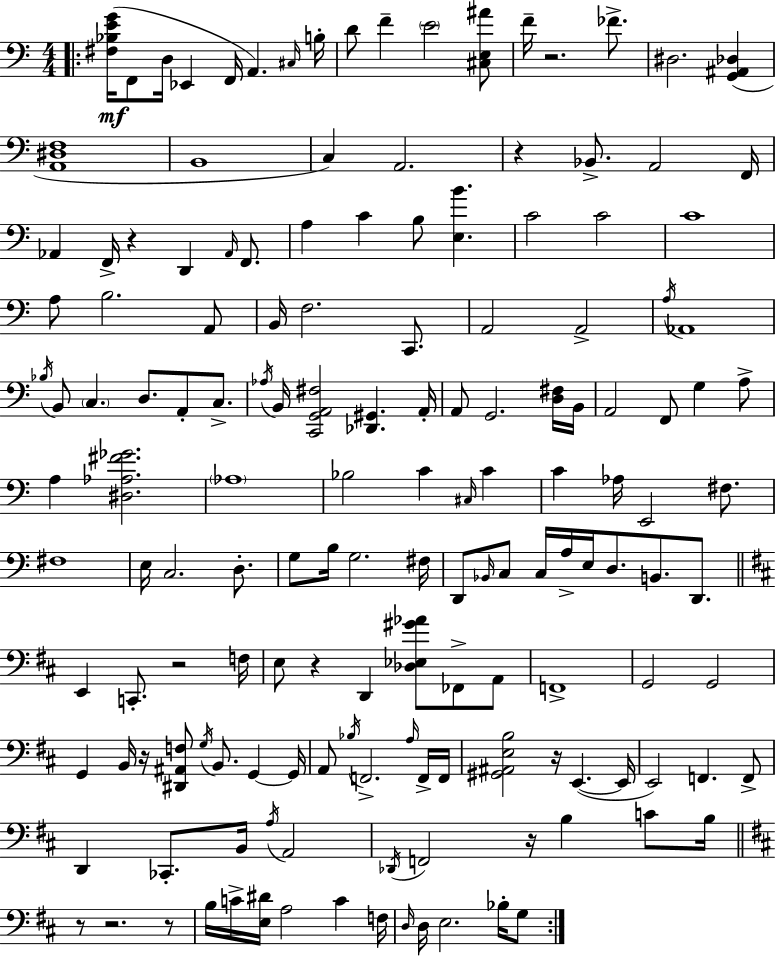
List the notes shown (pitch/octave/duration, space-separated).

[F#3,Bb3,E4,G4]/s F2/e D3/s Eb2/q F2/s A2/q. {C#3/s} B3/s D4/e F4/q E4/h [C#3,E3,A#4]/e F4/s R/h. Fb4/e. D#3/h. [G2,A#2,Db3]/q [A2,D#3,F3]/w B2/w C3/q A2/h. R/q Bb2/e. A2/h F2/s Ab2/q F2/s R/q D2/q {Ab2/s} F2/e. A3/q C4/q B3/e [E3,B4]/q. C4/h C4/h C4/w A3/e B3/h. A2/e B2/s F3/h. C2/e. A2/h A2/h {A3/s} Ab2/w {Bb3/s} B2/e C3/q. D3/e. A2/e C3/e. {Ab3/s} B2/s [C2,G2,A2,F#3]/h [Db2,G#2]/q. A2/s A2/e G2/h. [D3,F#3]/s B2/s A2/h F2/e G3/q A3/e A3/q [D#3,Ab3,F#4,Gb4]/h. Ab3/w Bb3/h C4/q {C#3/s} C4/q C4/q Ab3/s E2/h F#3/e. F#3/w E3/s C3/h. D3/e. G3/e B3/s G3/h. F#3/s D2/e {Bb2/s} C3/e C3/s A3/s E3/s D3/e. B2/e. D2/e. E2/q C2/e. R/h F3/s E3/e R/q D2/q [Db3,Eb3,G#4,Ab4]/e Fb2/e A2/e F2/w G2/h G2/h G2/q B2/s R/s [D#2,A#2,F3]/e {G3/s} B2/e. G2/q G2/s A2/e {Bb3/s} F2/h. {A3/s} F2/s F2/s [G#2,A#2,E3,B3]/h R/s E2/q. E2/s E2/h F2/q. F2/e D2/q Cb2/e. B2/s {A3/s} A2/h {Db2/s} F2/h R/s B3/q C4/e B3/s R/e R/h. R/e B3/s C4/s [E3,D#4]/s A3/h C4/q F3/s {D3/s} D3/s E3/h. Bb3/s G3/e